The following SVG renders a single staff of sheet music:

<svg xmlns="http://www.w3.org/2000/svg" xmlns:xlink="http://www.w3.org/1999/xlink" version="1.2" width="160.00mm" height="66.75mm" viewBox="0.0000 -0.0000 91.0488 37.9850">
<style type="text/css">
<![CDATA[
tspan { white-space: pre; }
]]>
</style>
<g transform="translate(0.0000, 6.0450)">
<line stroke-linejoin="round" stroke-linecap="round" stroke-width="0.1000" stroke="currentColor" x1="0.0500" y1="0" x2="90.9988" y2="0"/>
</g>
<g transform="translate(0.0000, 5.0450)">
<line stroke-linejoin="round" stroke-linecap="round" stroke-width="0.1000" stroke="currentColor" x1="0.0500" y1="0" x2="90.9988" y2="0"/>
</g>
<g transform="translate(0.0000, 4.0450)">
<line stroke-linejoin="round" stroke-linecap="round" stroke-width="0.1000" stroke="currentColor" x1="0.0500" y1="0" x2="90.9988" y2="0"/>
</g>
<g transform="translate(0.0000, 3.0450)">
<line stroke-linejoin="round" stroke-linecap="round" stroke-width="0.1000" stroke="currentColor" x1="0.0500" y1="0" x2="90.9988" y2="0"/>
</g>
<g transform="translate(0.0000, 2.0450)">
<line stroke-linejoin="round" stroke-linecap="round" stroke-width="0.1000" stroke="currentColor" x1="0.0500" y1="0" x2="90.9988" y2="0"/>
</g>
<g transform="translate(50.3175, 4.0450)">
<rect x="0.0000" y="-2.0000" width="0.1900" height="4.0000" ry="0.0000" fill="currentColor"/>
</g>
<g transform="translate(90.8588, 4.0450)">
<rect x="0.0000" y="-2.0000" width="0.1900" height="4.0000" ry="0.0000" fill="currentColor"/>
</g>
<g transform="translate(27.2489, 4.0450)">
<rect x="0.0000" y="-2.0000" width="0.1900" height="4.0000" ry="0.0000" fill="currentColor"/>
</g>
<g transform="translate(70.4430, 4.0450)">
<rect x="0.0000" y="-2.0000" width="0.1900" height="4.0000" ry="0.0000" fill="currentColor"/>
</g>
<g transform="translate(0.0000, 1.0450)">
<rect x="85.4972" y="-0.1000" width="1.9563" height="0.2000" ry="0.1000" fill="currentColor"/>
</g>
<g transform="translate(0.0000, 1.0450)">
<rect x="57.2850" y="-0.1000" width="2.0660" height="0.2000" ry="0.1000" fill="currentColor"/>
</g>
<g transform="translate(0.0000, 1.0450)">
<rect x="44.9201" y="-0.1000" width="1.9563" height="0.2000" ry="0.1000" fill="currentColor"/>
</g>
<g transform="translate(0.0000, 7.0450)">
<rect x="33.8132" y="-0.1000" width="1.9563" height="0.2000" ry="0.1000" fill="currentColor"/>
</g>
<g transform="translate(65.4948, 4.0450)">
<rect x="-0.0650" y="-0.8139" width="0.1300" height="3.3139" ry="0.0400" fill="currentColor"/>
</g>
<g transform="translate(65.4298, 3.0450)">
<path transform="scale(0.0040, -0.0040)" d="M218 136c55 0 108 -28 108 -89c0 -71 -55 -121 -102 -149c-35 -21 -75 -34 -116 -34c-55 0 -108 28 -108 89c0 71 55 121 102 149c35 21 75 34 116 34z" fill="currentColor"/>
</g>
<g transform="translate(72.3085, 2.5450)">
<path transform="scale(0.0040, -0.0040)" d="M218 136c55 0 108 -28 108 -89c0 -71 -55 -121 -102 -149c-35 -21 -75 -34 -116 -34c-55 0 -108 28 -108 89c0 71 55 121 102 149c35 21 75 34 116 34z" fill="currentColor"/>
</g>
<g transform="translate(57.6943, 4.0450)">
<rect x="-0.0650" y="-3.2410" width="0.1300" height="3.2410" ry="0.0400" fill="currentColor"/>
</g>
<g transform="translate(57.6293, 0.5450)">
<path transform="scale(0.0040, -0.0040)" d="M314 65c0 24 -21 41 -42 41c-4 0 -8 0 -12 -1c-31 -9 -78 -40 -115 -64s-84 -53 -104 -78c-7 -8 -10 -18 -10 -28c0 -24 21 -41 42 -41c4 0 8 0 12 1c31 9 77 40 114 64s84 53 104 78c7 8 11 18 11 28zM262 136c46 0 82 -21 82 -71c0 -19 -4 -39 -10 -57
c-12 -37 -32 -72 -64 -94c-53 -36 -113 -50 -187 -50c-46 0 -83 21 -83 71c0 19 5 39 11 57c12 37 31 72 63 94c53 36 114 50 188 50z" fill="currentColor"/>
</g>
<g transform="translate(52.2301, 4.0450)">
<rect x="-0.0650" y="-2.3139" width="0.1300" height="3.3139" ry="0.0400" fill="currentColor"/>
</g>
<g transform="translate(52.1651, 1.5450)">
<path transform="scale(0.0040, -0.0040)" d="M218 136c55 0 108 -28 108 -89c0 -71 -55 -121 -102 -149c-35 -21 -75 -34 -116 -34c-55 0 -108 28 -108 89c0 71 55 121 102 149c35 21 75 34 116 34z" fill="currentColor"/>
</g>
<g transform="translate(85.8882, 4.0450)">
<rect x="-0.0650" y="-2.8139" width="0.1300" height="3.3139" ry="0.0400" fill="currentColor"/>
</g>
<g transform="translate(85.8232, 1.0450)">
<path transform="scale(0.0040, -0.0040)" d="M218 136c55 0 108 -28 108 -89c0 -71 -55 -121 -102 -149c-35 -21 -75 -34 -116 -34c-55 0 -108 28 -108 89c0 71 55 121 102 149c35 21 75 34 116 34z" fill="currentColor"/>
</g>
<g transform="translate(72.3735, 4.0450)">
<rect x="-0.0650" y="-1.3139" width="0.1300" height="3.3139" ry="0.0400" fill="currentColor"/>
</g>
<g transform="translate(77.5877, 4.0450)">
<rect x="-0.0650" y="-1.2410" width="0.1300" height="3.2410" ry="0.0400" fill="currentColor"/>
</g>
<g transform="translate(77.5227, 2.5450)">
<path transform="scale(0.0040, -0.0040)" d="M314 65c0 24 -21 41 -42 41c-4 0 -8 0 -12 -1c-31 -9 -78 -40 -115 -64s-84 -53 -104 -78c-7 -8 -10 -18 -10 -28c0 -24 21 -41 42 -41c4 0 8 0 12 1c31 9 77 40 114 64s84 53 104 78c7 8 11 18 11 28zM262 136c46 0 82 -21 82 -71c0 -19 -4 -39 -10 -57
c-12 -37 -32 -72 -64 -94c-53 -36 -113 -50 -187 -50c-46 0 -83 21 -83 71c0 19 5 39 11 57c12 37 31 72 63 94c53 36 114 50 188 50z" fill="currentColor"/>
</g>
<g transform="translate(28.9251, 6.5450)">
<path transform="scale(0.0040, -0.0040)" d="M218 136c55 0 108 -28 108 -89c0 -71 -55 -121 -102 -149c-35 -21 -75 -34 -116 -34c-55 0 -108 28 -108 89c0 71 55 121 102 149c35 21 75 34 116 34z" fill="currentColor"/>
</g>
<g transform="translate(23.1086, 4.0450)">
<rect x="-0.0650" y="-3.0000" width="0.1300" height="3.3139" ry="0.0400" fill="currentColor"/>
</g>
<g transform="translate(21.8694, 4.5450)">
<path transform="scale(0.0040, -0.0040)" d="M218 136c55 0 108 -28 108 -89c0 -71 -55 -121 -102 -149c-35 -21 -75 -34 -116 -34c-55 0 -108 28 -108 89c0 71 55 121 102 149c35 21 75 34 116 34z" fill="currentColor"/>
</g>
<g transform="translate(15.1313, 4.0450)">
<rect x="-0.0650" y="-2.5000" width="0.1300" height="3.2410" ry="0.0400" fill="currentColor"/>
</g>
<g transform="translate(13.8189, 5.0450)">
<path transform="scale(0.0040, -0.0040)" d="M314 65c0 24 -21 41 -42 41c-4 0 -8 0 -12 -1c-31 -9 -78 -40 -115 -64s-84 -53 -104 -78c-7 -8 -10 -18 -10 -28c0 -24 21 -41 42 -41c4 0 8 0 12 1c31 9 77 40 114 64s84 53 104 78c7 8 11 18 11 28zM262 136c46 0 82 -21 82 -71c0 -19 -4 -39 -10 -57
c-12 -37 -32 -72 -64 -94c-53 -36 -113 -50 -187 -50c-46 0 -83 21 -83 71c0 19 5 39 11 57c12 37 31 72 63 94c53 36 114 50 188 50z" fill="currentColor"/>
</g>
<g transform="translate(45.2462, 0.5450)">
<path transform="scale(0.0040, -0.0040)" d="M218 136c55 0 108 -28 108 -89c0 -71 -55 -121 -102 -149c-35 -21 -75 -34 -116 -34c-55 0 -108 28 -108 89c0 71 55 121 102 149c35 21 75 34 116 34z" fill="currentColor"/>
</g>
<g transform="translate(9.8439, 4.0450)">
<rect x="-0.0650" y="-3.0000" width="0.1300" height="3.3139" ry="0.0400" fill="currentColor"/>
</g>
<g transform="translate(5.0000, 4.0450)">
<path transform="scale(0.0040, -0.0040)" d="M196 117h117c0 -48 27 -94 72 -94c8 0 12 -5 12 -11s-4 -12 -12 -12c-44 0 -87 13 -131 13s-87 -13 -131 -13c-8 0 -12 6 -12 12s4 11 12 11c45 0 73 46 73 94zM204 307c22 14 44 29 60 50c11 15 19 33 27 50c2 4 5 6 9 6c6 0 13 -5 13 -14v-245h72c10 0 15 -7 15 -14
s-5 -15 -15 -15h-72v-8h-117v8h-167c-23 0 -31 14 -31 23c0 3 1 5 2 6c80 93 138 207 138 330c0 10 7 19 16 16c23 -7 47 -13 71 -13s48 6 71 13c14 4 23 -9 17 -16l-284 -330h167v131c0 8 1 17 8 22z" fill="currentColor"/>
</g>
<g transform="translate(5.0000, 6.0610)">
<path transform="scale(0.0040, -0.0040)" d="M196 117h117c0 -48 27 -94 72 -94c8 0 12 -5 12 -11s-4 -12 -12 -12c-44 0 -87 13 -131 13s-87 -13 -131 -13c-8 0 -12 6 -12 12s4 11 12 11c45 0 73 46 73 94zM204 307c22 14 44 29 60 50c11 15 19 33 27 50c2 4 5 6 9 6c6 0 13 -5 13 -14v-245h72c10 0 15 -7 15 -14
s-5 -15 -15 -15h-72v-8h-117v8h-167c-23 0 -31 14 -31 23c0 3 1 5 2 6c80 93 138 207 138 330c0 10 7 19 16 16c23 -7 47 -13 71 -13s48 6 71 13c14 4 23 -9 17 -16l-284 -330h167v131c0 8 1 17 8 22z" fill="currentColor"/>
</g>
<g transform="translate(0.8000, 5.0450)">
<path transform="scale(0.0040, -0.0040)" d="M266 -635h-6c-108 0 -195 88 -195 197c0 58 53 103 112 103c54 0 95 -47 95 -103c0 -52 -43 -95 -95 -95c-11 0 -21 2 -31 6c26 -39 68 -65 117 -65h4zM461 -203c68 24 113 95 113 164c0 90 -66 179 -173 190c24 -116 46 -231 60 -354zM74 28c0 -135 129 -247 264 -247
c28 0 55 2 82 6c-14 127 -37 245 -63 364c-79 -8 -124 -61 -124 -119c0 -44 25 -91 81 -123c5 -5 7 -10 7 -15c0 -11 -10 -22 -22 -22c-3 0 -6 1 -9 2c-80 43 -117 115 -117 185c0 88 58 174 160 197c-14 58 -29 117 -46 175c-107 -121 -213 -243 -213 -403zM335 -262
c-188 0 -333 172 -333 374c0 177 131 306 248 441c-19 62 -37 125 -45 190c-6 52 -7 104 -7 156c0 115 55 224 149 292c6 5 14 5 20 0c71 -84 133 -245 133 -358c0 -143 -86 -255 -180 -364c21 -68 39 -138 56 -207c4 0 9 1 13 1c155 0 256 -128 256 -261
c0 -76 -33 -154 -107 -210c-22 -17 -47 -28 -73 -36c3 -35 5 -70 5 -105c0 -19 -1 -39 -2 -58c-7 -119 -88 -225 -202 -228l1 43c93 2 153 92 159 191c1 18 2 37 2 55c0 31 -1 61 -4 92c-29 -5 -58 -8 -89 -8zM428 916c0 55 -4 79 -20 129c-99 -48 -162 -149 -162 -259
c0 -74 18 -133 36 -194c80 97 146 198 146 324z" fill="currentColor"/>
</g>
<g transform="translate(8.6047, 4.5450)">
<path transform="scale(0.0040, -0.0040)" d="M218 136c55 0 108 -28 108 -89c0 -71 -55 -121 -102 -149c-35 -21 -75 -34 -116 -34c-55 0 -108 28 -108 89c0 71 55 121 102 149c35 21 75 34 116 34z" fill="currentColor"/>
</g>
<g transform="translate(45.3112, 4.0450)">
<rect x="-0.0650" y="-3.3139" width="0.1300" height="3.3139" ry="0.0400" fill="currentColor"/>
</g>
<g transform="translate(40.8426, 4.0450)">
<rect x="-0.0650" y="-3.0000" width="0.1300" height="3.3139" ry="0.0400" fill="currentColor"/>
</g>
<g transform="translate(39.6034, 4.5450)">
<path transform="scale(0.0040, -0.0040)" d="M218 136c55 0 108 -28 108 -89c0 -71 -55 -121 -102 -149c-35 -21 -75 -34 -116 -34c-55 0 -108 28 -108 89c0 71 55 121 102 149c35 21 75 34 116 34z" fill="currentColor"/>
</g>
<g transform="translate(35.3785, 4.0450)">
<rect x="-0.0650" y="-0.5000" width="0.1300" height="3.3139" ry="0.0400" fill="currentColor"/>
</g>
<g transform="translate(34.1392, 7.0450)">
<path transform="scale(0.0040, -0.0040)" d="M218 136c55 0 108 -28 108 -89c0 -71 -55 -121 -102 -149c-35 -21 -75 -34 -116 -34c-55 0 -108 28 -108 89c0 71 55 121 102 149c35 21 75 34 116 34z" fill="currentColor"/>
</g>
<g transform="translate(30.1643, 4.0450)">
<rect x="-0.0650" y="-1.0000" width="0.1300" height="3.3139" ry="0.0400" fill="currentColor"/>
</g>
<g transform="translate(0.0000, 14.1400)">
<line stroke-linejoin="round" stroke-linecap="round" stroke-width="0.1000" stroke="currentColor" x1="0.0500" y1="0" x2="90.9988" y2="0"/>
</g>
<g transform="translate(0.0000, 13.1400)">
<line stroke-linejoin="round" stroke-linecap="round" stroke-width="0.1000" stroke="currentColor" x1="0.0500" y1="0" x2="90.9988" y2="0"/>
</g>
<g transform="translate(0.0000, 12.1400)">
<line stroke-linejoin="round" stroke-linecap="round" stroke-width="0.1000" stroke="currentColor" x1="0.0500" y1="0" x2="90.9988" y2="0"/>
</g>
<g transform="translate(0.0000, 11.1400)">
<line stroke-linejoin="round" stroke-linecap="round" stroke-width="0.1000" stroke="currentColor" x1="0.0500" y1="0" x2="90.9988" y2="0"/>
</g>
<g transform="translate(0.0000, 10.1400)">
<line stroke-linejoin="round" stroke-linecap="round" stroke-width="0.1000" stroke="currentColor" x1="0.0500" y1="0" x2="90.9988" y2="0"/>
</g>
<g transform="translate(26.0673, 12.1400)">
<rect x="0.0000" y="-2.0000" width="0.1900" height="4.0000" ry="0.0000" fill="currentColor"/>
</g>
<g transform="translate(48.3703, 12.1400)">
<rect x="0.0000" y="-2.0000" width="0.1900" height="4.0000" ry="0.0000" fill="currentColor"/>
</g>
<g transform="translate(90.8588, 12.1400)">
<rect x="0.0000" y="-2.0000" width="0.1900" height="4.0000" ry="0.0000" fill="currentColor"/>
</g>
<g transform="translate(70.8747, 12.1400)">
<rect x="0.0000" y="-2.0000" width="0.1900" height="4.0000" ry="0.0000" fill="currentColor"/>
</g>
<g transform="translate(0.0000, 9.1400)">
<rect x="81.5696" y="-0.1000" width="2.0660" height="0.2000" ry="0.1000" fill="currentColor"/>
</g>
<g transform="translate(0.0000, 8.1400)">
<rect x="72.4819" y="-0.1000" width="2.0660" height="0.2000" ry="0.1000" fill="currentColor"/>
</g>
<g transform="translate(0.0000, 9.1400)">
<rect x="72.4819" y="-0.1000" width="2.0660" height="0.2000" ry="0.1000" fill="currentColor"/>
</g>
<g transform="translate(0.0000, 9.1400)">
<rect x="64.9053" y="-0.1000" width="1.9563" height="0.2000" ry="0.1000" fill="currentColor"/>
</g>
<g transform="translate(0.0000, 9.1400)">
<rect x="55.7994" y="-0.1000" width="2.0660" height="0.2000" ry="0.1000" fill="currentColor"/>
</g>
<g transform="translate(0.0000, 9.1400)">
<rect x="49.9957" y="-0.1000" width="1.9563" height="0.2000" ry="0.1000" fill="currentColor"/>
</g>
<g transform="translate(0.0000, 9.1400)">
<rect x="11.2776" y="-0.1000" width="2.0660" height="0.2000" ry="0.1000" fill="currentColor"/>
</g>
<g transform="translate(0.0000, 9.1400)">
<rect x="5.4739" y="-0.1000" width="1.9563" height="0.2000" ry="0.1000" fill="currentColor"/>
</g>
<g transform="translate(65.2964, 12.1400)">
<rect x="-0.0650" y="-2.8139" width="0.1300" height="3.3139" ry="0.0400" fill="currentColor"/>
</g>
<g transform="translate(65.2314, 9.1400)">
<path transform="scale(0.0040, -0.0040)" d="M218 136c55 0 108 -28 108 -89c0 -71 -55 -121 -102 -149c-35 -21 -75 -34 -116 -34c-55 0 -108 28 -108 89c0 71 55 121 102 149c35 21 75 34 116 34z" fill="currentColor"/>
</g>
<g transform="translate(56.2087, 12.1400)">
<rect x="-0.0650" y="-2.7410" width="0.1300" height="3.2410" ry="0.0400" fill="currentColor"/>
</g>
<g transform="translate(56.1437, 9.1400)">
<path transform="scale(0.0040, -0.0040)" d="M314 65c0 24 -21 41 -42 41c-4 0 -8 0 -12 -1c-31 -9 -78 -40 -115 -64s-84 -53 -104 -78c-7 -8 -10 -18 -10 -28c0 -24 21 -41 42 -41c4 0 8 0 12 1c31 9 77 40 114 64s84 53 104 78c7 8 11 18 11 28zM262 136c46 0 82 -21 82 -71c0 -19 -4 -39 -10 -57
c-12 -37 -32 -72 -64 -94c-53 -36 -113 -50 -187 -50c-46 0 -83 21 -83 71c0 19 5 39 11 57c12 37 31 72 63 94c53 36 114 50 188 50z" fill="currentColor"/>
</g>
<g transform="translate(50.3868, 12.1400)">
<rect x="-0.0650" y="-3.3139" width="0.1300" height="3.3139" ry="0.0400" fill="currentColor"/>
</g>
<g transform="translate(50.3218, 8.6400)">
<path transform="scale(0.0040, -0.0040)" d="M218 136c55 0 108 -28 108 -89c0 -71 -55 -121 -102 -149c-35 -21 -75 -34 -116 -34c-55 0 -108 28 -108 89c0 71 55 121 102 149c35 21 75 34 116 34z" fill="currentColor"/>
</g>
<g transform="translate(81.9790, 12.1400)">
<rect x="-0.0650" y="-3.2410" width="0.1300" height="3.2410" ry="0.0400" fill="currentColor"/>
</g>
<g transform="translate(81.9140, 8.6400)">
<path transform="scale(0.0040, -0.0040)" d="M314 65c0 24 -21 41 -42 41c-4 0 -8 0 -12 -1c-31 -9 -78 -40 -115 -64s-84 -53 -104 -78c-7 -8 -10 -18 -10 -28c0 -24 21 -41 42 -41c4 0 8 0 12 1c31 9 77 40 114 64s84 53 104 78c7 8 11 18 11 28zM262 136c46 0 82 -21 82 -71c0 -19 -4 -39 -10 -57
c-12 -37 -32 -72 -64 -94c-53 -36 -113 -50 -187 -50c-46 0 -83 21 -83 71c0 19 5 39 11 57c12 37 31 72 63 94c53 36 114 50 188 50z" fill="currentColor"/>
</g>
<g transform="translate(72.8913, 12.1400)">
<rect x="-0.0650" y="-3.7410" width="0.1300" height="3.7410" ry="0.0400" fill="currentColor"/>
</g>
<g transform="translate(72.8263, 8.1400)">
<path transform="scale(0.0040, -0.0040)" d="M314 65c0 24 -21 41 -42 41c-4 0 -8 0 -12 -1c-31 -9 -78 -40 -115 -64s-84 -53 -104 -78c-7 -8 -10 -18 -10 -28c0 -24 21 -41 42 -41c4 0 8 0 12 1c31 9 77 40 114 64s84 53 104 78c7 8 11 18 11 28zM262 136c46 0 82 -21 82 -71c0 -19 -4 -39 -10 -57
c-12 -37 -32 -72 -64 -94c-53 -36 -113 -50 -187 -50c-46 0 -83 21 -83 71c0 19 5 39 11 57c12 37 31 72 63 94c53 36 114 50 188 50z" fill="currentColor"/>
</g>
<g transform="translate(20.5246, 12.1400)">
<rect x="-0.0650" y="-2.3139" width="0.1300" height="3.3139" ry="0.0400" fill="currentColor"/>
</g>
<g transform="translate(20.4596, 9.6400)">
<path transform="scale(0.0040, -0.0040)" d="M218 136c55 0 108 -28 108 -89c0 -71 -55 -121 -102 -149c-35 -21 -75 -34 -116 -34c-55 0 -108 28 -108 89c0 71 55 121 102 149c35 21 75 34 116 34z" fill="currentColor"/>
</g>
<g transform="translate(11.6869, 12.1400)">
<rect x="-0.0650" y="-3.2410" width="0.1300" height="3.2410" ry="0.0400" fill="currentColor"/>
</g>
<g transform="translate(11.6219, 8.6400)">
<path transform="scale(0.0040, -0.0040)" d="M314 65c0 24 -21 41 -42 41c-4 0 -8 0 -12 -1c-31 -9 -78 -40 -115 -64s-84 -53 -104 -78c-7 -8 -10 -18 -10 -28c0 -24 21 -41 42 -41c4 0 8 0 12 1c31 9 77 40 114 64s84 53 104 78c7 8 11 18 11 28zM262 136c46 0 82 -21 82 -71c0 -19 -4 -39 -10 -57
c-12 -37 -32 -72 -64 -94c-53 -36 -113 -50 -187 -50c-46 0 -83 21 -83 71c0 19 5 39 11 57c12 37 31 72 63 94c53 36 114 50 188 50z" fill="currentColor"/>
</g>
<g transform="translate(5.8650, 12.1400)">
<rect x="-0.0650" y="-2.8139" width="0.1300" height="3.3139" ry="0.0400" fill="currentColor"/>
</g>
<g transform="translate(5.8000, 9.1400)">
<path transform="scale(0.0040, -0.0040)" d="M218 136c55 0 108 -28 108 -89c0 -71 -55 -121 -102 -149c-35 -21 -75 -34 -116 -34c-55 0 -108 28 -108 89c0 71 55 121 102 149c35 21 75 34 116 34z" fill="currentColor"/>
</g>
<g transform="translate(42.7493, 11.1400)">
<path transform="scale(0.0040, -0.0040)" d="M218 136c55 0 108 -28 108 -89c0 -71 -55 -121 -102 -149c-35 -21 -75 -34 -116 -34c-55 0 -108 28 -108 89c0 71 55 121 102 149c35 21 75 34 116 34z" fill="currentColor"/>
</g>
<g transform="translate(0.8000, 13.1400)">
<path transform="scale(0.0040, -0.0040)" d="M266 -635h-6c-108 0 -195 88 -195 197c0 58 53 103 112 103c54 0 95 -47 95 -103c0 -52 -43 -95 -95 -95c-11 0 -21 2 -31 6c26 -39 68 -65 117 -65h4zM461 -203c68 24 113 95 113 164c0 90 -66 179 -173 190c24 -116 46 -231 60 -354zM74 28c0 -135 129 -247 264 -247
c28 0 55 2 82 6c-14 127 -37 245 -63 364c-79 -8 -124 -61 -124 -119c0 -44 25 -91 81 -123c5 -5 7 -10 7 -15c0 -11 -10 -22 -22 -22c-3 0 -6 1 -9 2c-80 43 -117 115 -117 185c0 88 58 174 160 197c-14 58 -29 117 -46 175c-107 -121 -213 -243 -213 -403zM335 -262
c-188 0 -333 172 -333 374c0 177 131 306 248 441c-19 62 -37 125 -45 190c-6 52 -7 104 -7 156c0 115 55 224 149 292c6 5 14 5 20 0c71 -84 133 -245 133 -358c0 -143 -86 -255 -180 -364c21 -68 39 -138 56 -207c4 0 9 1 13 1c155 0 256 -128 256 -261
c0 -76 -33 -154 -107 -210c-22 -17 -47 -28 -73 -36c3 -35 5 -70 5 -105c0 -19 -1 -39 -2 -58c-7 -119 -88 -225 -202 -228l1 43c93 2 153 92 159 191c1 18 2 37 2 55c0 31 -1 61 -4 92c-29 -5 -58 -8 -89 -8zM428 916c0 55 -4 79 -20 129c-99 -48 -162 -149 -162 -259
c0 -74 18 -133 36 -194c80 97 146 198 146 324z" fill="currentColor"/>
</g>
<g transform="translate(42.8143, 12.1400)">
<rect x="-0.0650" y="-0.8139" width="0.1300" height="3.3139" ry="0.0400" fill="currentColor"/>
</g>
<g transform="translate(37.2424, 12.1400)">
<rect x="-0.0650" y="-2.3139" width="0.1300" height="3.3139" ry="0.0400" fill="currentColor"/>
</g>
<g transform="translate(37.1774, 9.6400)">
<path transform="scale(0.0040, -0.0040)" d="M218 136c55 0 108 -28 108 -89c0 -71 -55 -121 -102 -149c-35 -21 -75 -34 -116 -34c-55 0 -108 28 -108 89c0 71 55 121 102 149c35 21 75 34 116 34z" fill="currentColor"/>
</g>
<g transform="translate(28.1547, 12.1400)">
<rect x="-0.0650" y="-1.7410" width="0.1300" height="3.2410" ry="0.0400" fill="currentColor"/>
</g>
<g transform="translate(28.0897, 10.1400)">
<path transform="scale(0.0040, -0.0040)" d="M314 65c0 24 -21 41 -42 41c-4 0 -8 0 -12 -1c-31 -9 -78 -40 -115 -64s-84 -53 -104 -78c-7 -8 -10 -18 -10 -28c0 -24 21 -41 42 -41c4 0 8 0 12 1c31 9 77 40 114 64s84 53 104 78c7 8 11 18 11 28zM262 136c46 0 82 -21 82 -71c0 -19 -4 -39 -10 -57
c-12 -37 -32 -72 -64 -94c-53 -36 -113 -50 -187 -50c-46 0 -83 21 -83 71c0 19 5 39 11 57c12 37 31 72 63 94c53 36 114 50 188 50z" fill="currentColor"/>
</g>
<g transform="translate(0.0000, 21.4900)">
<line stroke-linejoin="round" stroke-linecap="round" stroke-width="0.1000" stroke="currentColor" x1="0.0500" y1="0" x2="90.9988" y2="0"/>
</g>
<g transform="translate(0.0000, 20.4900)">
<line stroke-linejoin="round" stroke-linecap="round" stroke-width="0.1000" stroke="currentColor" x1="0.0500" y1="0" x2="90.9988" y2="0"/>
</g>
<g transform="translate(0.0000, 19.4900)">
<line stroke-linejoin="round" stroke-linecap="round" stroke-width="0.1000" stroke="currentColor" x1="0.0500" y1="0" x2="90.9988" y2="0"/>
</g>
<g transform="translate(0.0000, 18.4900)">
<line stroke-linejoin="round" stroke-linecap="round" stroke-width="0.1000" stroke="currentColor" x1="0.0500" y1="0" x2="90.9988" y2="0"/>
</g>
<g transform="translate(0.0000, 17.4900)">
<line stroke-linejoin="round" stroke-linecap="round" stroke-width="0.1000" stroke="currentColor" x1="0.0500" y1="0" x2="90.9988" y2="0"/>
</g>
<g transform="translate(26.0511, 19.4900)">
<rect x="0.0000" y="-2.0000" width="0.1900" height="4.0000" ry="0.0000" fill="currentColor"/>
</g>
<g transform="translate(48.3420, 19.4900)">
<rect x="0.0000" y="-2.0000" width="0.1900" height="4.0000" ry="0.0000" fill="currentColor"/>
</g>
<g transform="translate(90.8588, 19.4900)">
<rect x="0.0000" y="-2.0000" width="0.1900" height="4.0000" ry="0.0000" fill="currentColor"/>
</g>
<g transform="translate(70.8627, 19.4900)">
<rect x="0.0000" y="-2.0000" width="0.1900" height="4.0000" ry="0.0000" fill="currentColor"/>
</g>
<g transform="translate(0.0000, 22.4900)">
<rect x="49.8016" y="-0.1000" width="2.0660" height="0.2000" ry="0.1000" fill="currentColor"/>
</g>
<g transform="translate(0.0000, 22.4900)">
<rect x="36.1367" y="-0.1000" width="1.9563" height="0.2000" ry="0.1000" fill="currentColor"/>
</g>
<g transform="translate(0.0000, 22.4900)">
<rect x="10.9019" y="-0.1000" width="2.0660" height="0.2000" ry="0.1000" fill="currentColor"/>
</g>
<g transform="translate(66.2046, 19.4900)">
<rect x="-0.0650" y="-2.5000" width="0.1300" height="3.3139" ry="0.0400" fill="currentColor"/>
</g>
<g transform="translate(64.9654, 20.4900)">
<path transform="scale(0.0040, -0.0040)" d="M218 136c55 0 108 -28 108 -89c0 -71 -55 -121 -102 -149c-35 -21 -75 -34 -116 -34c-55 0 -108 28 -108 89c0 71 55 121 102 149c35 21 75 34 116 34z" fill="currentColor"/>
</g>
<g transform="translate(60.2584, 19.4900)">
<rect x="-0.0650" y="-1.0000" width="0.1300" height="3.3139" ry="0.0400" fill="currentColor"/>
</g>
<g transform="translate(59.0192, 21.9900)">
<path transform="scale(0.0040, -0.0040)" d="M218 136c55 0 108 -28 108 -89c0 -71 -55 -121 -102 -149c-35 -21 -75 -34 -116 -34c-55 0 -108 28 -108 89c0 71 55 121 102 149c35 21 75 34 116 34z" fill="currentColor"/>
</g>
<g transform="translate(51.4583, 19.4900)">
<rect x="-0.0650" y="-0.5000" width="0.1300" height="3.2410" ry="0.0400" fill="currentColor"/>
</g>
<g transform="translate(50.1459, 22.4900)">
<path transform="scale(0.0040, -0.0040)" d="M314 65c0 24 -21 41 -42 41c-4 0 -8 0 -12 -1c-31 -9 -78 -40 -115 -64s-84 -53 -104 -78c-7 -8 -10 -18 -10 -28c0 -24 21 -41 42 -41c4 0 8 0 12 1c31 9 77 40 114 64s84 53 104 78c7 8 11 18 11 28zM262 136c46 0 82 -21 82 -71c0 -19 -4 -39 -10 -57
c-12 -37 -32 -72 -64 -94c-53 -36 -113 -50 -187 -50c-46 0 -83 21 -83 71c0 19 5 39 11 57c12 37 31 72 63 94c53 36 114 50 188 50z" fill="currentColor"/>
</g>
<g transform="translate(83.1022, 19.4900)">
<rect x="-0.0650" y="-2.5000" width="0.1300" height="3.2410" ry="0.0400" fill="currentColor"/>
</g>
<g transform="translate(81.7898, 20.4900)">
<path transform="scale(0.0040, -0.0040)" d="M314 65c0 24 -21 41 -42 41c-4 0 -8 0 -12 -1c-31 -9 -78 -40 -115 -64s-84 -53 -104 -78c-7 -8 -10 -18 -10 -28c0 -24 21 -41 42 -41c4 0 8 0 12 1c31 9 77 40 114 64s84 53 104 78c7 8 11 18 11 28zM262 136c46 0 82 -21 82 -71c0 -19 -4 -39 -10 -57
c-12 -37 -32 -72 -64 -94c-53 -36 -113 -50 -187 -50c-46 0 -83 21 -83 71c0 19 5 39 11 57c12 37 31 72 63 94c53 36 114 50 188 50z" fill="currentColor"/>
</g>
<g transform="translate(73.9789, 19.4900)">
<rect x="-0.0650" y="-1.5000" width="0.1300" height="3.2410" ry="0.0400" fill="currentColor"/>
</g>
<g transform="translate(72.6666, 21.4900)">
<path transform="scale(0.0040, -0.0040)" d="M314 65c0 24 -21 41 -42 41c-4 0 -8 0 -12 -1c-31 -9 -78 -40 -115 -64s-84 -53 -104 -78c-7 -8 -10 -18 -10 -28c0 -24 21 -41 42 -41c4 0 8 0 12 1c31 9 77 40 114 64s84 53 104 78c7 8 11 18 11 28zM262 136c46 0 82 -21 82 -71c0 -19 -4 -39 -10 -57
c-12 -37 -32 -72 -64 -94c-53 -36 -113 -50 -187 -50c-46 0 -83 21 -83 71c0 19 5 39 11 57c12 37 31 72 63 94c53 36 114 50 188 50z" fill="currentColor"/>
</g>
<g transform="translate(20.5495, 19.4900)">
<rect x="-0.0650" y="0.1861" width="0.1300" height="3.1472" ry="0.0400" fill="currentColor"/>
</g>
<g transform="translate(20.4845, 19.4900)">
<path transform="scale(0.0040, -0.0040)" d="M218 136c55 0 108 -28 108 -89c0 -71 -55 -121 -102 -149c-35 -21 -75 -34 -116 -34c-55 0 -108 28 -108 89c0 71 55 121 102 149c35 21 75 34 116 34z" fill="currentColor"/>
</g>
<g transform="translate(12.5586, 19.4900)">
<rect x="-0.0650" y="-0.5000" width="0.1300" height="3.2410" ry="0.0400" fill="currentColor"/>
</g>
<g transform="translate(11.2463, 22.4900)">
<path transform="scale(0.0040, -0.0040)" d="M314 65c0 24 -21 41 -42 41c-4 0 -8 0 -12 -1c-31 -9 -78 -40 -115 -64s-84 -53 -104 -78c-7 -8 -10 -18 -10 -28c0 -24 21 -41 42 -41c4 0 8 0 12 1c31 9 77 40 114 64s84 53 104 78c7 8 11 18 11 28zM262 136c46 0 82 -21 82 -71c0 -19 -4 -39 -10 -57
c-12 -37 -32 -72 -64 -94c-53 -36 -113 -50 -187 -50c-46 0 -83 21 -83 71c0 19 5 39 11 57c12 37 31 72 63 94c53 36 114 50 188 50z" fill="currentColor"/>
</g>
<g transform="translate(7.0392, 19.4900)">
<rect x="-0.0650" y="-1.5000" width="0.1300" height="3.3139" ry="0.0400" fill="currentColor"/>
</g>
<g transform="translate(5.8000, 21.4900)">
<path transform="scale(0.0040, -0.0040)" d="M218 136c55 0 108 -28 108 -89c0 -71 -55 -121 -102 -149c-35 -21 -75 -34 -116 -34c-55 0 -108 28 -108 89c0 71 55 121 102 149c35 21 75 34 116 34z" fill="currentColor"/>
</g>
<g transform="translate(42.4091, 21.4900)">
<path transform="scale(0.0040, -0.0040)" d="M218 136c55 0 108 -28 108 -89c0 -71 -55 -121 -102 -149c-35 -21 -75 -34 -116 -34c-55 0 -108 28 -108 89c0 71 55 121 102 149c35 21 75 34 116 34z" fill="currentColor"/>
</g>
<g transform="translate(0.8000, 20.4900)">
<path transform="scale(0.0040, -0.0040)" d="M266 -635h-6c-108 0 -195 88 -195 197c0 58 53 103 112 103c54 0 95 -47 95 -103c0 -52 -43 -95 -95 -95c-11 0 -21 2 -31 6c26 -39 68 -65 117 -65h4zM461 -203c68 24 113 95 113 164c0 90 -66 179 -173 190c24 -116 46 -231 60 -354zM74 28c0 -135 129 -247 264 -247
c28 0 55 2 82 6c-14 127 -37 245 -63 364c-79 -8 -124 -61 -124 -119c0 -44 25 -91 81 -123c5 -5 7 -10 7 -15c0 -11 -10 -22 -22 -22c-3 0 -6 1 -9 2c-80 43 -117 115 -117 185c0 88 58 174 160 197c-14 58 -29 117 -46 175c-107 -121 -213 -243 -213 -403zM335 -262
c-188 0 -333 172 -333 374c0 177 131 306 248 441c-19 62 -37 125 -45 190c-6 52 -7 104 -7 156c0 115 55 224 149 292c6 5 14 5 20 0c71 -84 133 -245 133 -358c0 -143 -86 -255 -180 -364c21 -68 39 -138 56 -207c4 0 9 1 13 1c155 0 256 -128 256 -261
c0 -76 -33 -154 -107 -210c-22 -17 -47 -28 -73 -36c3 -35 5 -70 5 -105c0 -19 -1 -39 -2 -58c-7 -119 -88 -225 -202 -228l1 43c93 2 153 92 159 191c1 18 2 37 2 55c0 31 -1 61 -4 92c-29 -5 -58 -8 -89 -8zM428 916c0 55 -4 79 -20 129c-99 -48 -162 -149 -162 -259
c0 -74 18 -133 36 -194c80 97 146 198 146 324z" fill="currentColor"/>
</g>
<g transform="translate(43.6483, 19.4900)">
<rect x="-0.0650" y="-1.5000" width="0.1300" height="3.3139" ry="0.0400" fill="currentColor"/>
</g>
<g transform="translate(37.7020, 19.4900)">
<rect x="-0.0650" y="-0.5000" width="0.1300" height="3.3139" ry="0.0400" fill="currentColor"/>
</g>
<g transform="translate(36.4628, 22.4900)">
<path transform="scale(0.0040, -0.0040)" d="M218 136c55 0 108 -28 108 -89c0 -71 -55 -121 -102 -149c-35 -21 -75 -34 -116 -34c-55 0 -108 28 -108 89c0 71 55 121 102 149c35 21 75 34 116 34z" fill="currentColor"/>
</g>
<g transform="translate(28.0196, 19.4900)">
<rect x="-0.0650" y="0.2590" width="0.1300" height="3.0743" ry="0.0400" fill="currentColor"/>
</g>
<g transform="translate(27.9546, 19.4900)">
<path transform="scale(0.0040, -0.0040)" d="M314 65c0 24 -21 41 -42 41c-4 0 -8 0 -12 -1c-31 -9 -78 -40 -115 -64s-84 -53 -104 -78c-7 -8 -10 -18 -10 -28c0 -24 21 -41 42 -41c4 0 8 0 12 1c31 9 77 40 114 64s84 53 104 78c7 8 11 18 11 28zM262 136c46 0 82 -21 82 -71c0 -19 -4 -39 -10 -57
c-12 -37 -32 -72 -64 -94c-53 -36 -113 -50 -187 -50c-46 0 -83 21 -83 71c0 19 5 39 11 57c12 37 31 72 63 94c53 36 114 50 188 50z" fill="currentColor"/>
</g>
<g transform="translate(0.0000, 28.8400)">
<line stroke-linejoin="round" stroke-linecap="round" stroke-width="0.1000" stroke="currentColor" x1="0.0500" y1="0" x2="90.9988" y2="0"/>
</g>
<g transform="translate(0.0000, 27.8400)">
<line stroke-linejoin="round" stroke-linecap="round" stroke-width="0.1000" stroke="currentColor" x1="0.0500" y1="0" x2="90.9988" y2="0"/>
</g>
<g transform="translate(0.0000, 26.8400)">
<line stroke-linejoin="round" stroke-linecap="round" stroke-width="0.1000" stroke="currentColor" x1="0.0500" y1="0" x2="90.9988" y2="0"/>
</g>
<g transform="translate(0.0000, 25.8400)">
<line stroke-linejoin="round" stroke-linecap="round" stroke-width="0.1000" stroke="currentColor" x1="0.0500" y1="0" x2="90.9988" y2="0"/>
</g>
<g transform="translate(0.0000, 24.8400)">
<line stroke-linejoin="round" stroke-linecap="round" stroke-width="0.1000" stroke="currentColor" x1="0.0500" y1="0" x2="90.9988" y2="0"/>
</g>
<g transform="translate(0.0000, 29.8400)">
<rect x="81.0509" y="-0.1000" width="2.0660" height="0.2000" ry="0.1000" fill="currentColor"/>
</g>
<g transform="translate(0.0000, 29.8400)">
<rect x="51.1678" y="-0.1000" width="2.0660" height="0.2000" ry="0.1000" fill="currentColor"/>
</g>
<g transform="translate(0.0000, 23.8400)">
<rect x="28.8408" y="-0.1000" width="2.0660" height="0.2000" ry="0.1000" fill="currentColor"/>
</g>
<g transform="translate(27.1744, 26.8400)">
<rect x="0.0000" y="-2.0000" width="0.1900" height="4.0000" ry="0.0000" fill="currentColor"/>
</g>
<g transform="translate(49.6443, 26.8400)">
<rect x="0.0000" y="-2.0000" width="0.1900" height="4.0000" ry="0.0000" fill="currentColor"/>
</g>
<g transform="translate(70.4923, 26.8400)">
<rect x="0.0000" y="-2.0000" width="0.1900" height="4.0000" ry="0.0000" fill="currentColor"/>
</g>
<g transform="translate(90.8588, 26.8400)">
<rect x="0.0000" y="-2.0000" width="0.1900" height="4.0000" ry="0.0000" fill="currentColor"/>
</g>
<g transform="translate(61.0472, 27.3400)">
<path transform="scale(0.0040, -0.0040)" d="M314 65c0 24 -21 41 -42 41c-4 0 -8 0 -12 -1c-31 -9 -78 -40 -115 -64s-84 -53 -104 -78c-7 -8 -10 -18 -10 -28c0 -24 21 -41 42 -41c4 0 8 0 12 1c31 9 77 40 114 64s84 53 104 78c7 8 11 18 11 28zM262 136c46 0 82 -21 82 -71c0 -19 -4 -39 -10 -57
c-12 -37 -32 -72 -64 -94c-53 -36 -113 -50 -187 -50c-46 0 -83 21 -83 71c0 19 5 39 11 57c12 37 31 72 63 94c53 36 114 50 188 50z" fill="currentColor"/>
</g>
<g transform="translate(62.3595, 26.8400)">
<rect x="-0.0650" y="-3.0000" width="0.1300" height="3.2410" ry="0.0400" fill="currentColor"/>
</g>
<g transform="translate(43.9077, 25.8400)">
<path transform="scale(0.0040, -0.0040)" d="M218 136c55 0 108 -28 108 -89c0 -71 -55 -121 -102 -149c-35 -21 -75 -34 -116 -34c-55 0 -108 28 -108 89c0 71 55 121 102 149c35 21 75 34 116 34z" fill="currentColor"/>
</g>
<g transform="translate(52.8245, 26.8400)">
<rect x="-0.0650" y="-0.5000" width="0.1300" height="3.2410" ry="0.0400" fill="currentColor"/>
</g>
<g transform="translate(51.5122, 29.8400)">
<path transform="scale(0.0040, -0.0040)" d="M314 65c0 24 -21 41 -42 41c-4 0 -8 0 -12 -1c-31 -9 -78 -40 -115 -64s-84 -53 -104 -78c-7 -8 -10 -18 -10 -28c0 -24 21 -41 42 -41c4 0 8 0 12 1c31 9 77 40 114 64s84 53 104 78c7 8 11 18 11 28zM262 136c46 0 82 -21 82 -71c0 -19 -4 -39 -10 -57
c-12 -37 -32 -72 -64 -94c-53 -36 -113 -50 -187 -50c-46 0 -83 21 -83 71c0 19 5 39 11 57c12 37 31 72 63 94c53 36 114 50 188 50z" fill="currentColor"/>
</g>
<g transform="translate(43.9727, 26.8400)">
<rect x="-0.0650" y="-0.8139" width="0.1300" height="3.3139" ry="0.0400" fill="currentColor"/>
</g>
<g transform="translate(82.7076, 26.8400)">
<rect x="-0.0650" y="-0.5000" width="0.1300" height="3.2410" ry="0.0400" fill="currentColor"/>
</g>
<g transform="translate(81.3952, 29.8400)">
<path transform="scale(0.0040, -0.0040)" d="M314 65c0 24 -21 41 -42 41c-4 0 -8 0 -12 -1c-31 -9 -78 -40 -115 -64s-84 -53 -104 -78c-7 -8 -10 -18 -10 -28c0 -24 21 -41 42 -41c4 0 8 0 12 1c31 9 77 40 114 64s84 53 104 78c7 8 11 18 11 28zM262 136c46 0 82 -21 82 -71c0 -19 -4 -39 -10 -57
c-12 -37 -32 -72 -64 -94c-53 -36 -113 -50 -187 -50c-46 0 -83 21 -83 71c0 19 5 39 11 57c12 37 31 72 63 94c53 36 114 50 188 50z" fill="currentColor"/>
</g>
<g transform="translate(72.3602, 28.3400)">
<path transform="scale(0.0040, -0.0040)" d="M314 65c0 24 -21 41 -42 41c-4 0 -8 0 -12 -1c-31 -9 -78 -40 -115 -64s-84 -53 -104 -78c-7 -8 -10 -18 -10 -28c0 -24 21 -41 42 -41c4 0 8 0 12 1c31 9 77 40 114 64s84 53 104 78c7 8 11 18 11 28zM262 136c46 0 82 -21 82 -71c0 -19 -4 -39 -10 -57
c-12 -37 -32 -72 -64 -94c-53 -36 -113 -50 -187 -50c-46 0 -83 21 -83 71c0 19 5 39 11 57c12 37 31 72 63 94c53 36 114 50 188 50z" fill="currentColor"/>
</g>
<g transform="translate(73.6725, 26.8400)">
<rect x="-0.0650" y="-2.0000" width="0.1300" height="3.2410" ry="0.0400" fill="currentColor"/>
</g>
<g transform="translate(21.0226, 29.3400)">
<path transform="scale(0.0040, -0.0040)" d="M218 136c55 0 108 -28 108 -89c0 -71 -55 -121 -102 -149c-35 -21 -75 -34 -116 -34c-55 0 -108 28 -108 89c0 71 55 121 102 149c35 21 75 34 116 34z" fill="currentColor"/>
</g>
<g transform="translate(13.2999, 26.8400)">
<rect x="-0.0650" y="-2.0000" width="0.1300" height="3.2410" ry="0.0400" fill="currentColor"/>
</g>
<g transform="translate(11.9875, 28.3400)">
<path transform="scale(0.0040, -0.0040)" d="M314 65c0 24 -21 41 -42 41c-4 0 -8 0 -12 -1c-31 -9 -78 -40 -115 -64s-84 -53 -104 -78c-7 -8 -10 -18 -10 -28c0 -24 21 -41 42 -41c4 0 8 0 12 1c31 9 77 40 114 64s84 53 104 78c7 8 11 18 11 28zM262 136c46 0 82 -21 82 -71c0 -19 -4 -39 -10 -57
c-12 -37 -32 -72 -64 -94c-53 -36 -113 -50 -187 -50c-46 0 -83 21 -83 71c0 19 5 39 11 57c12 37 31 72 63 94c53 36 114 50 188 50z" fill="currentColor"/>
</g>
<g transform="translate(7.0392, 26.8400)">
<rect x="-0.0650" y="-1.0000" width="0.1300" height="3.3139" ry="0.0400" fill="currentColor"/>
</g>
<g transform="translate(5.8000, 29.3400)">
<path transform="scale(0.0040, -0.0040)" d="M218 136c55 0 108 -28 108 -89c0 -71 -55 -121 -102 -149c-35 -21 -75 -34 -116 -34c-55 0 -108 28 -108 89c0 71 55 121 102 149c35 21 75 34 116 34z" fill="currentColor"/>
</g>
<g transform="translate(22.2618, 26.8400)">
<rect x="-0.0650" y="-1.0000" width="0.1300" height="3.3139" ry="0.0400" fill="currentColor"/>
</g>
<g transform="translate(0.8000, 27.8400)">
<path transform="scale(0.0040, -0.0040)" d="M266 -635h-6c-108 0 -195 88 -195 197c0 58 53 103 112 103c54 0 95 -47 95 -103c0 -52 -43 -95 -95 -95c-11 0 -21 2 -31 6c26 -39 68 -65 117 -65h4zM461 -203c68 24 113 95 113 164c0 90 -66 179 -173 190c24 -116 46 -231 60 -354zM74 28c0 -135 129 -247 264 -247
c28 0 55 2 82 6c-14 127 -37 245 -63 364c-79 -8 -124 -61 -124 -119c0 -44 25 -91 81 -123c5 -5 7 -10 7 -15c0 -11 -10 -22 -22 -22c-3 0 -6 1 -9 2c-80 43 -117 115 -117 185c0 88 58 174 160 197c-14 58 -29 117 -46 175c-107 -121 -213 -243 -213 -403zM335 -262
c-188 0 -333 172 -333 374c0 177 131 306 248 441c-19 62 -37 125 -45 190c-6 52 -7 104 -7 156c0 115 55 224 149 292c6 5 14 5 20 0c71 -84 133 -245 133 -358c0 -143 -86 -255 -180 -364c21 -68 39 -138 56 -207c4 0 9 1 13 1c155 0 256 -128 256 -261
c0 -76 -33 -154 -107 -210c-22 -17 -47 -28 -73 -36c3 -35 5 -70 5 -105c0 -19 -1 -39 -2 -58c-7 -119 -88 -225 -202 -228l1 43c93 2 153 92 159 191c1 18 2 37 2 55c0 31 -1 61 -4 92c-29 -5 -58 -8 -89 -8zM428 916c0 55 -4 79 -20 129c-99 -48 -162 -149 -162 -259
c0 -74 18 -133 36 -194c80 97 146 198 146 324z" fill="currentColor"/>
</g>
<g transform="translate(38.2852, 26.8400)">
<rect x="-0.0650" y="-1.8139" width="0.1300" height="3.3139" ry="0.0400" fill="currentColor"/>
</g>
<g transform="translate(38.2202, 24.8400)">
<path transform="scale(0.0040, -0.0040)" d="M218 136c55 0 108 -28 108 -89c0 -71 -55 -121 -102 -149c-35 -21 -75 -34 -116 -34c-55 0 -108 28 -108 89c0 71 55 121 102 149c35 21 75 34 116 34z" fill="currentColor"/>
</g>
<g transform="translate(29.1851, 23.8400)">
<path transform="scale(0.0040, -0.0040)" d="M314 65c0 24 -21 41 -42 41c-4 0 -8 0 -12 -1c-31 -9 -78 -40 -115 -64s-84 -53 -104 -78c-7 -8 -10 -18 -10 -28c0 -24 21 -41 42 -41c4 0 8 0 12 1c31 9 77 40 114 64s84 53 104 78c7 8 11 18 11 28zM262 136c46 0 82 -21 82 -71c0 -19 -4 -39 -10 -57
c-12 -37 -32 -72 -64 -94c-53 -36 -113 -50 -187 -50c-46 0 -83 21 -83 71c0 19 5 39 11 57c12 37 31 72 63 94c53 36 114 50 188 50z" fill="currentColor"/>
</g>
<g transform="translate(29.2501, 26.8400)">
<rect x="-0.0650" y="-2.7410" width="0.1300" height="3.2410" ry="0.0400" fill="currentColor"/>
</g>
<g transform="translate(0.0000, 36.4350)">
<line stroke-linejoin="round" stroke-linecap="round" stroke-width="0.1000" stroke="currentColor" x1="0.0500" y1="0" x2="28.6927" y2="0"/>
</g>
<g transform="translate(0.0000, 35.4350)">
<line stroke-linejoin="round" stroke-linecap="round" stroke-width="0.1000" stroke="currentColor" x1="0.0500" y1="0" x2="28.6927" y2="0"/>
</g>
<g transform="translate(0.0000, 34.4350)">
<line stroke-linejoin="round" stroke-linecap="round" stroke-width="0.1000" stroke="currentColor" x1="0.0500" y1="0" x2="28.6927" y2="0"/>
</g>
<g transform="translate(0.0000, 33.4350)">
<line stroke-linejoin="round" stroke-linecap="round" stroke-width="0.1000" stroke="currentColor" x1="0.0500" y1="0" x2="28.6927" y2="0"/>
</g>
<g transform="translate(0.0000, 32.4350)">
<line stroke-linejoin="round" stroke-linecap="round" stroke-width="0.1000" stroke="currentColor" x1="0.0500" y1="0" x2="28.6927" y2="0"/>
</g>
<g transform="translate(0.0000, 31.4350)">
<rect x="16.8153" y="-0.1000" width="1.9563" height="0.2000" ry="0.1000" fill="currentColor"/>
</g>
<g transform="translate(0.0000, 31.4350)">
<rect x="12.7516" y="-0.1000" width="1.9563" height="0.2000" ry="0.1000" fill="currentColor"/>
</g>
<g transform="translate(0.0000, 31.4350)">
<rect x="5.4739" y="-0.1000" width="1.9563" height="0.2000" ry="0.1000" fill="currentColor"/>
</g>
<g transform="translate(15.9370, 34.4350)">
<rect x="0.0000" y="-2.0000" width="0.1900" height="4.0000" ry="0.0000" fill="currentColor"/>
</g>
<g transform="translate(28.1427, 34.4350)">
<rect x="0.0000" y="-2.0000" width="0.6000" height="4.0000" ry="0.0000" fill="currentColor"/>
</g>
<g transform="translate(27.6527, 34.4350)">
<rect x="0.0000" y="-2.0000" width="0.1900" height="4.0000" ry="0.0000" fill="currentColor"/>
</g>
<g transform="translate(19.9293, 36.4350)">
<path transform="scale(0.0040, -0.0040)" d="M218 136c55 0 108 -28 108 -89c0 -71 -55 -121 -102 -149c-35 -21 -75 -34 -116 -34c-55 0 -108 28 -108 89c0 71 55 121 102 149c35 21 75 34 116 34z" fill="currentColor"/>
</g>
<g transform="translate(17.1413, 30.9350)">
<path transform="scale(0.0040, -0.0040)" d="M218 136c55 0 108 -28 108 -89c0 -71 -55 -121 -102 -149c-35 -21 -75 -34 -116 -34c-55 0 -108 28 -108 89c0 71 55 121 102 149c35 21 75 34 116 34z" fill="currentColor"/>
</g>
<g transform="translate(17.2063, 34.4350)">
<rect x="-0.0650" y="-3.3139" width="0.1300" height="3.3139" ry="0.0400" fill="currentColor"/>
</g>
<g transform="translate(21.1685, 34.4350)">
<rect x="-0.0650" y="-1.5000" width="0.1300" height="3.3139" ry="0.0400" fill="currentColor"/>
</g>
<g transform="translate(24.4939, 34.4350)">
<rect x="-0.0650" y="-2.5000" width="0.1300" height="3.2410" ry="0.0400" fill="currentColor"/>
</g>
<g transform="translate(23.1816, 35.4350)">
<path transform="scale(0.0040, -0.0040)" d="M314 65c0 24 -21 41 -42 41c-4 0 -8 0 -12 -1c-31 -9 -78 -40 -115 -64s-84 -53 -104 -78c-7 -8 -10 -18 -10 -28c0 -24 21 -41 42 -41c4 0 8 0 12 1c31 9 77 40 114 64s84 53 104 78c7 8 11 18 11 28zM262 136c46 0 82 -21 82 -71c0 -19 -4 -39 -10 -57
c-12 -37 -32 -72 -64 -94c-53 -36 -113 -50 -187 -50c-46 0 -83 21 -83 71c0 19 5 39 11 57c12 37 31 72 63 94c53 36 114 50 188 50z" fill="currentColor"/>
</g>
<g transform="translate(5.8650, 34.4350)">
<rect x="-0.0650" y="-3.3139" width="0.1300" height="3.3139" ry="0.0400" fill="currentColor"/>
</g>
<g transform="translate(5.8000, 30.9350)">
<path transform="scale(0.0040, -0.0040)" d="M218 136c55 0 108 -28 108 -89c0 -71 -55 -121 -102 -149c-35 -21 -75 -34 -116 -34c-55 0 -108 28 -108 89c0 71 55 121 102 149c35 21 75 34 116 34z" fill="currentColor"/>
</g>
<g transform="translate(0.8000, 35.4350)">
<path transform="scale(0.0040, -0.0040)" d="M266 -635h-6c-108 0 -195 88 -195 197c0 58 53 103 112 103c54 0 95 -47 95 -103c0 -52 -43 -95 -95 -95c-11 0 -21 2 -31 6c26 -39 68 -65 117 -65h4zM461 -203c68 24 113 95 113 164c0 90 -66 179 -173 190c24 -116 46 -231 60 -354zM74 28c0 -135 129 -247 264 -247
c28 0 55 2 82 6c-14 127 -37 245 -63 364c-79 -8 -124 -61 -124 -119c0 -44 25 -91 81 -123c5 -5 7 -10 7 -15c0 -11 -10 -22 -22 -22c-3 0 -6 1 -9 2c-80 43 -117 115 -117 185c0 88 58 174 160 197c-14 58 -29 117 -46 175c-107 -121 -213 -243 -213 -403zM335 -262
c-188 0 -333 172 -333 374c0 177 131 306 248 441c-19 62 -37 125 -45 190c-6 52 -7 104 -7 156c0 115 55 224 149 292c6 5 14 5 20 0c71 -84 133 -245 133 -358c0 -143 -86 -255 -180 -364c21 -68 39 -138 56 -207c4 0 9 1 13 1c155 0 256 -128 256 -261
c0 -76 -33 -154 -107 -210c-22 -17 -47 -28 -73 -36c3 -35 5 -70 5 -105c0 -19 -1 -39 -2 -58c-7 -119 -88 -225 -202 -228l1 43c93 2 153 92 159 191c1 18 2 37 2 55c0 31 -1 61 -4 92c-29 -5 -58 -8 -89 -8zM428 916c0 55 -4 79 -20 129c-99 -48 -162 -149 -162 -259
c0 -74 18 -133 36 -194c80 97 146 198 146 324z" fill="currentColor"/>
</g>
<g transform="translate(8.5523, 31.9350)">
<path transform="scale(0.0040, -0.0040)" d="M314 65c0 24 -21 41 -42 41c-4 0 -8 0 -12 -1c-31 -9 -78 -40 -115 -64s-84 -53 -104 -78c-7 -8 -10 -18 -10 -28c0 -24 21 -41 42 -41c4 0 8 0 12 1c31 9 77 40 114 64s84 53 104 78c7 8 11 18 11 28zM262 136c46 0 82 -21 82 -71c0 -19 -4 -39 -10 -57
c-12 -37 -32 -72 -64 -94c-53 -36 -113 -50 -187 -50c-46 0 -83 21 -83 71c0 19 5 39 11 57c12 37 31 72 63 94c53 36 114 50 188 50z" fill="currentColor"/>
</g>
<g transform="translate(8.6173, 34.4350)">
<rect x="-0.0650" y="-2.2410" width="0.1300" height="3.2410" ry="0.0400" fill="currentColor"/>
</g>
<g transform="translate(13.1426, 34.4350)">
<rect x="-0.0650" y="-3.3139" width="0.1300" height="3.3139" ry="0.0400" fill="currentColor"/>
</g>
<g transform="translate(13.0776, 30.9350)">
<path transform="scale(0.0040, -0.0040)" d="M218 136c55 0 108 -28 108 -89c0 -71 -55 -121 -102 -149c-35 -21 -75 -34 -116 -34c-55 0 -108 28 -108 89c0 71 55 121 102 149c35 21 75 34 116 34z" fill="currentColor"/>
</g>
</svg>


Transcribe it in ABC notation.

X:1
T:
M:4/4
L:1/8
K:C
A2 G4 A2 | D2 C2 A2 b2 | g2 b4 d2 | e2 e4 a2 |
a2 b4 g2 | f4 g2 d2 | b2 a4 a2 | c'4 b4 |
E2 C4 B2 | B4 C2 E2 | C4 D2 G2 | E4 G4 |
D2 F4 D2 | a4 f2 d2 | C4 A4 | F4 C4 |
b2 g4 b2 | b2 E2 G4 |]